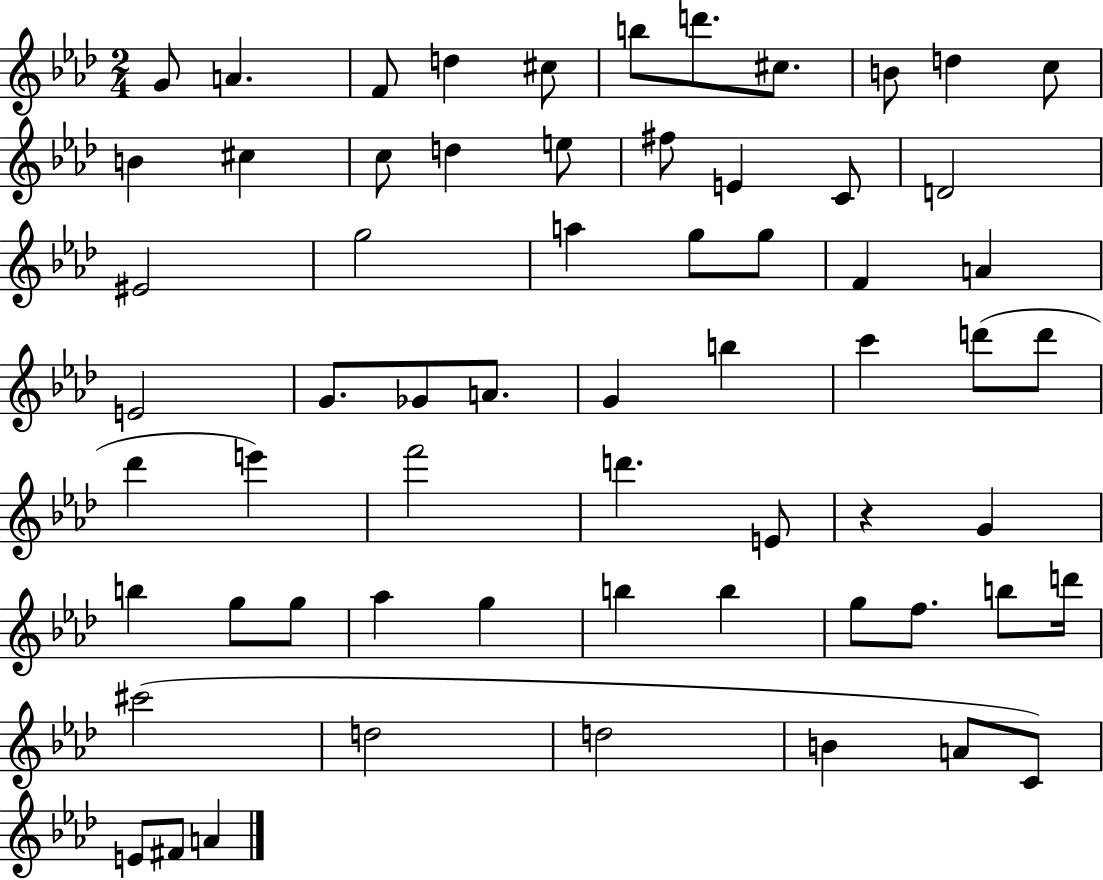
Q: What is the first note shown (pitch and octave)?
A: G4